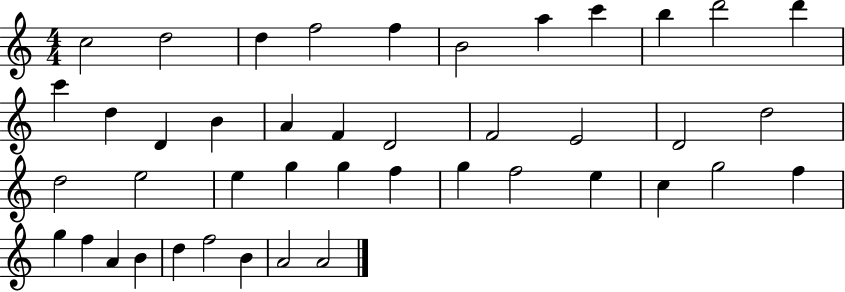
X:1
T:
M:4/4
L:1/8
K:C
c4 d4 | d2 f4 f2 | B4 a2 c'2 | b2 d'4 d'2 |
c'2 d2 D2 B2 | A2 F2 D4 | F4 E4 | D4 d4 |
d4 e4 | e2 g2 g2 f2 | g2 f4 e2 | c2 g4 f2 |
g2 f2 A2 B2 | d2 f4 B2 | A4 A4 |]